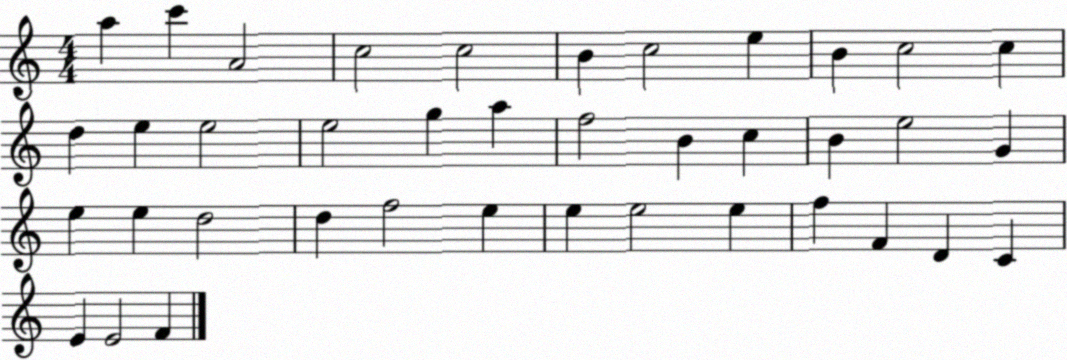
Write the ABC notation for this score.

X:1
T:
M:4/4
L:1/8
K:C
a2 c'2 A4 | c4 c4 | B2 c4 e2 | B2 c4 c2 |
d2 e2 e4 | e4 g2 a2 | f4 B2 c2 | B2 e4 G2 |
e2 e2 d4 | d2 f4 e2 | e2 e4 e2 | f2 F2 D2 C2 |
E2 E4 F2 |]